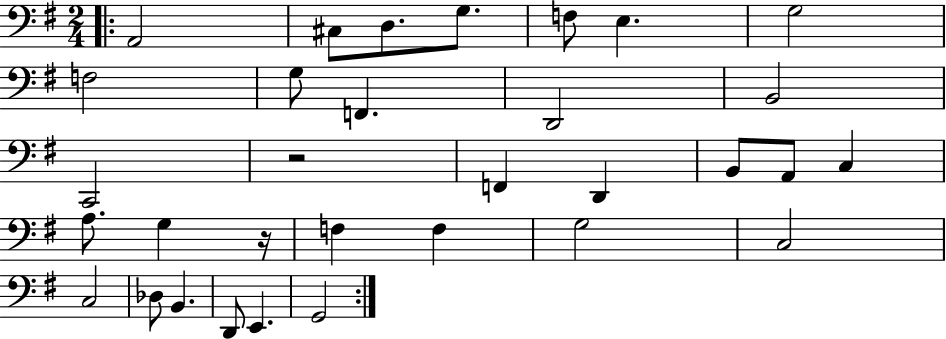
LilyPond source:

{
  \clef bass
  \numericTimeSignature
  \time 2/4
  \key g \major
  \repeat volta 2 { \bar ".|:" a,2 | cis8 d8. g8. | f8 e4. | g2 | \break f2 | g8 f,4. | d,2 | b,2 | \break c,2 | r2 | f,4 d,4 | b,8 a,8 c4 | \break a8. g4 r16 | f4 f4 | g2 | c2 | \break c2 | des8 b,4. | d,8 e,4. | g,2 | \break }
}